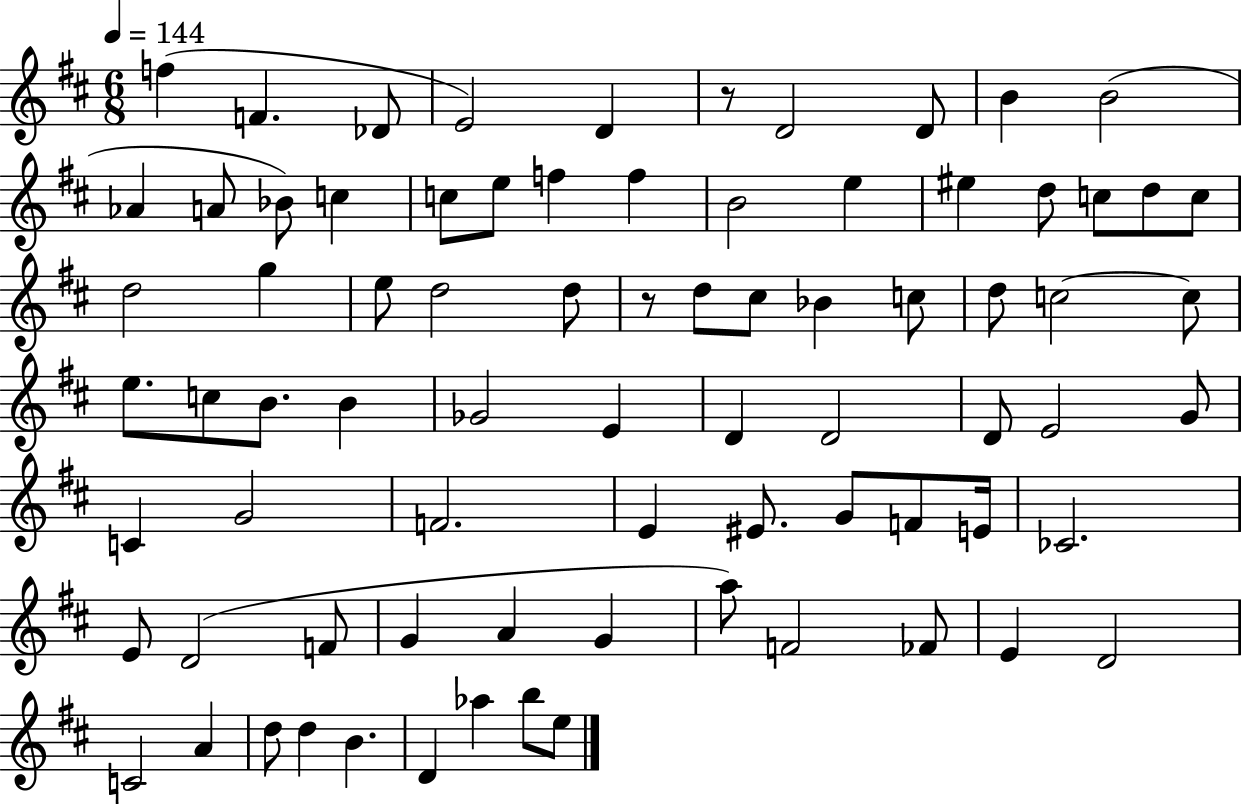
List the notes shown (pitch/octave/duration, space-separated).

F5/q F4/q. Db4/e E4/h D4/q R/e D4/h D4/e B4/q B4/h Ab4/q A4/e Bb4/e C5/q C5/e E5/e F5/q F5/q B4/h E5/q E#5/q D5/e C5/e D5/e C5/e D5/h G5/q E5/e D5/h D5/e R/e D5/e C#5/e Bb4/q C5/e D5/e C5/h C5/e E5/e. C5/e B4/e. B4/q Gb4/h E4/q D4/q D4/h D4/e E4/h G4/e C4/q G4/h F4/h. E4/q E#4/e. G4/e F4/e E4/s Cb4/h. E4/e D4/h F4/e G4/q A4/q G4/q A5/e F4/h Fb4/e E4/q D4/h C4/h A4/q D5/e D5/q B4/q. D4/q Ab5/q B5/e E5/e